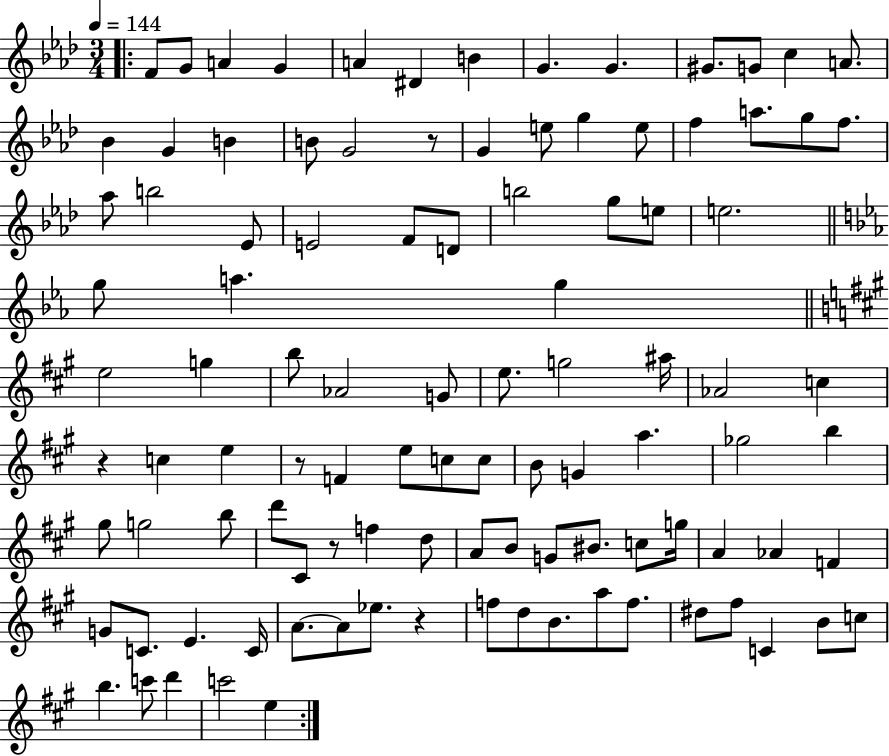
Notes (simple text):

F4/e G4/e A4/q G4/q A4/q D#4/q B4/q G4/q. G4/q. G#4/e. G4/e C5/q A4/e. Bb4/q G4/q B4/q B4/e G4/h R/e G4/q E5/e G5/q E5/e F5/q A5/e. G5/e F5/e. Ab5/e B5/h Eb4/e E4/h F4/e D4/e B5/h G5/e E5/e E5/h. G5/e A5/q. G5/q E5/h G5/q B5/e Ab4/h G4/e E5/e. G5/h A#5/s Ab4/h C5/q R/q C5/q E5/q R/e F4/q E5/e C5/e C5/e B4/e G4/q A5/q. Gb5/h B5/q G#5/e G5/h B5/e D6/e C#4/e R/e F5/q D5/e A4/e B4/e G4/e B#4/e. C5/e G5/s A4/q Ab4/q F4/q G4/e C4/e. E4/q. C4/s A4/e. A4/e Eb5/e. R/q F5/e D5/e B4/e. A5/e F5/e. D#5/e F#5/e C4/q B4/e C5/e B5/q. C6/e D6/q C6/h E5/q